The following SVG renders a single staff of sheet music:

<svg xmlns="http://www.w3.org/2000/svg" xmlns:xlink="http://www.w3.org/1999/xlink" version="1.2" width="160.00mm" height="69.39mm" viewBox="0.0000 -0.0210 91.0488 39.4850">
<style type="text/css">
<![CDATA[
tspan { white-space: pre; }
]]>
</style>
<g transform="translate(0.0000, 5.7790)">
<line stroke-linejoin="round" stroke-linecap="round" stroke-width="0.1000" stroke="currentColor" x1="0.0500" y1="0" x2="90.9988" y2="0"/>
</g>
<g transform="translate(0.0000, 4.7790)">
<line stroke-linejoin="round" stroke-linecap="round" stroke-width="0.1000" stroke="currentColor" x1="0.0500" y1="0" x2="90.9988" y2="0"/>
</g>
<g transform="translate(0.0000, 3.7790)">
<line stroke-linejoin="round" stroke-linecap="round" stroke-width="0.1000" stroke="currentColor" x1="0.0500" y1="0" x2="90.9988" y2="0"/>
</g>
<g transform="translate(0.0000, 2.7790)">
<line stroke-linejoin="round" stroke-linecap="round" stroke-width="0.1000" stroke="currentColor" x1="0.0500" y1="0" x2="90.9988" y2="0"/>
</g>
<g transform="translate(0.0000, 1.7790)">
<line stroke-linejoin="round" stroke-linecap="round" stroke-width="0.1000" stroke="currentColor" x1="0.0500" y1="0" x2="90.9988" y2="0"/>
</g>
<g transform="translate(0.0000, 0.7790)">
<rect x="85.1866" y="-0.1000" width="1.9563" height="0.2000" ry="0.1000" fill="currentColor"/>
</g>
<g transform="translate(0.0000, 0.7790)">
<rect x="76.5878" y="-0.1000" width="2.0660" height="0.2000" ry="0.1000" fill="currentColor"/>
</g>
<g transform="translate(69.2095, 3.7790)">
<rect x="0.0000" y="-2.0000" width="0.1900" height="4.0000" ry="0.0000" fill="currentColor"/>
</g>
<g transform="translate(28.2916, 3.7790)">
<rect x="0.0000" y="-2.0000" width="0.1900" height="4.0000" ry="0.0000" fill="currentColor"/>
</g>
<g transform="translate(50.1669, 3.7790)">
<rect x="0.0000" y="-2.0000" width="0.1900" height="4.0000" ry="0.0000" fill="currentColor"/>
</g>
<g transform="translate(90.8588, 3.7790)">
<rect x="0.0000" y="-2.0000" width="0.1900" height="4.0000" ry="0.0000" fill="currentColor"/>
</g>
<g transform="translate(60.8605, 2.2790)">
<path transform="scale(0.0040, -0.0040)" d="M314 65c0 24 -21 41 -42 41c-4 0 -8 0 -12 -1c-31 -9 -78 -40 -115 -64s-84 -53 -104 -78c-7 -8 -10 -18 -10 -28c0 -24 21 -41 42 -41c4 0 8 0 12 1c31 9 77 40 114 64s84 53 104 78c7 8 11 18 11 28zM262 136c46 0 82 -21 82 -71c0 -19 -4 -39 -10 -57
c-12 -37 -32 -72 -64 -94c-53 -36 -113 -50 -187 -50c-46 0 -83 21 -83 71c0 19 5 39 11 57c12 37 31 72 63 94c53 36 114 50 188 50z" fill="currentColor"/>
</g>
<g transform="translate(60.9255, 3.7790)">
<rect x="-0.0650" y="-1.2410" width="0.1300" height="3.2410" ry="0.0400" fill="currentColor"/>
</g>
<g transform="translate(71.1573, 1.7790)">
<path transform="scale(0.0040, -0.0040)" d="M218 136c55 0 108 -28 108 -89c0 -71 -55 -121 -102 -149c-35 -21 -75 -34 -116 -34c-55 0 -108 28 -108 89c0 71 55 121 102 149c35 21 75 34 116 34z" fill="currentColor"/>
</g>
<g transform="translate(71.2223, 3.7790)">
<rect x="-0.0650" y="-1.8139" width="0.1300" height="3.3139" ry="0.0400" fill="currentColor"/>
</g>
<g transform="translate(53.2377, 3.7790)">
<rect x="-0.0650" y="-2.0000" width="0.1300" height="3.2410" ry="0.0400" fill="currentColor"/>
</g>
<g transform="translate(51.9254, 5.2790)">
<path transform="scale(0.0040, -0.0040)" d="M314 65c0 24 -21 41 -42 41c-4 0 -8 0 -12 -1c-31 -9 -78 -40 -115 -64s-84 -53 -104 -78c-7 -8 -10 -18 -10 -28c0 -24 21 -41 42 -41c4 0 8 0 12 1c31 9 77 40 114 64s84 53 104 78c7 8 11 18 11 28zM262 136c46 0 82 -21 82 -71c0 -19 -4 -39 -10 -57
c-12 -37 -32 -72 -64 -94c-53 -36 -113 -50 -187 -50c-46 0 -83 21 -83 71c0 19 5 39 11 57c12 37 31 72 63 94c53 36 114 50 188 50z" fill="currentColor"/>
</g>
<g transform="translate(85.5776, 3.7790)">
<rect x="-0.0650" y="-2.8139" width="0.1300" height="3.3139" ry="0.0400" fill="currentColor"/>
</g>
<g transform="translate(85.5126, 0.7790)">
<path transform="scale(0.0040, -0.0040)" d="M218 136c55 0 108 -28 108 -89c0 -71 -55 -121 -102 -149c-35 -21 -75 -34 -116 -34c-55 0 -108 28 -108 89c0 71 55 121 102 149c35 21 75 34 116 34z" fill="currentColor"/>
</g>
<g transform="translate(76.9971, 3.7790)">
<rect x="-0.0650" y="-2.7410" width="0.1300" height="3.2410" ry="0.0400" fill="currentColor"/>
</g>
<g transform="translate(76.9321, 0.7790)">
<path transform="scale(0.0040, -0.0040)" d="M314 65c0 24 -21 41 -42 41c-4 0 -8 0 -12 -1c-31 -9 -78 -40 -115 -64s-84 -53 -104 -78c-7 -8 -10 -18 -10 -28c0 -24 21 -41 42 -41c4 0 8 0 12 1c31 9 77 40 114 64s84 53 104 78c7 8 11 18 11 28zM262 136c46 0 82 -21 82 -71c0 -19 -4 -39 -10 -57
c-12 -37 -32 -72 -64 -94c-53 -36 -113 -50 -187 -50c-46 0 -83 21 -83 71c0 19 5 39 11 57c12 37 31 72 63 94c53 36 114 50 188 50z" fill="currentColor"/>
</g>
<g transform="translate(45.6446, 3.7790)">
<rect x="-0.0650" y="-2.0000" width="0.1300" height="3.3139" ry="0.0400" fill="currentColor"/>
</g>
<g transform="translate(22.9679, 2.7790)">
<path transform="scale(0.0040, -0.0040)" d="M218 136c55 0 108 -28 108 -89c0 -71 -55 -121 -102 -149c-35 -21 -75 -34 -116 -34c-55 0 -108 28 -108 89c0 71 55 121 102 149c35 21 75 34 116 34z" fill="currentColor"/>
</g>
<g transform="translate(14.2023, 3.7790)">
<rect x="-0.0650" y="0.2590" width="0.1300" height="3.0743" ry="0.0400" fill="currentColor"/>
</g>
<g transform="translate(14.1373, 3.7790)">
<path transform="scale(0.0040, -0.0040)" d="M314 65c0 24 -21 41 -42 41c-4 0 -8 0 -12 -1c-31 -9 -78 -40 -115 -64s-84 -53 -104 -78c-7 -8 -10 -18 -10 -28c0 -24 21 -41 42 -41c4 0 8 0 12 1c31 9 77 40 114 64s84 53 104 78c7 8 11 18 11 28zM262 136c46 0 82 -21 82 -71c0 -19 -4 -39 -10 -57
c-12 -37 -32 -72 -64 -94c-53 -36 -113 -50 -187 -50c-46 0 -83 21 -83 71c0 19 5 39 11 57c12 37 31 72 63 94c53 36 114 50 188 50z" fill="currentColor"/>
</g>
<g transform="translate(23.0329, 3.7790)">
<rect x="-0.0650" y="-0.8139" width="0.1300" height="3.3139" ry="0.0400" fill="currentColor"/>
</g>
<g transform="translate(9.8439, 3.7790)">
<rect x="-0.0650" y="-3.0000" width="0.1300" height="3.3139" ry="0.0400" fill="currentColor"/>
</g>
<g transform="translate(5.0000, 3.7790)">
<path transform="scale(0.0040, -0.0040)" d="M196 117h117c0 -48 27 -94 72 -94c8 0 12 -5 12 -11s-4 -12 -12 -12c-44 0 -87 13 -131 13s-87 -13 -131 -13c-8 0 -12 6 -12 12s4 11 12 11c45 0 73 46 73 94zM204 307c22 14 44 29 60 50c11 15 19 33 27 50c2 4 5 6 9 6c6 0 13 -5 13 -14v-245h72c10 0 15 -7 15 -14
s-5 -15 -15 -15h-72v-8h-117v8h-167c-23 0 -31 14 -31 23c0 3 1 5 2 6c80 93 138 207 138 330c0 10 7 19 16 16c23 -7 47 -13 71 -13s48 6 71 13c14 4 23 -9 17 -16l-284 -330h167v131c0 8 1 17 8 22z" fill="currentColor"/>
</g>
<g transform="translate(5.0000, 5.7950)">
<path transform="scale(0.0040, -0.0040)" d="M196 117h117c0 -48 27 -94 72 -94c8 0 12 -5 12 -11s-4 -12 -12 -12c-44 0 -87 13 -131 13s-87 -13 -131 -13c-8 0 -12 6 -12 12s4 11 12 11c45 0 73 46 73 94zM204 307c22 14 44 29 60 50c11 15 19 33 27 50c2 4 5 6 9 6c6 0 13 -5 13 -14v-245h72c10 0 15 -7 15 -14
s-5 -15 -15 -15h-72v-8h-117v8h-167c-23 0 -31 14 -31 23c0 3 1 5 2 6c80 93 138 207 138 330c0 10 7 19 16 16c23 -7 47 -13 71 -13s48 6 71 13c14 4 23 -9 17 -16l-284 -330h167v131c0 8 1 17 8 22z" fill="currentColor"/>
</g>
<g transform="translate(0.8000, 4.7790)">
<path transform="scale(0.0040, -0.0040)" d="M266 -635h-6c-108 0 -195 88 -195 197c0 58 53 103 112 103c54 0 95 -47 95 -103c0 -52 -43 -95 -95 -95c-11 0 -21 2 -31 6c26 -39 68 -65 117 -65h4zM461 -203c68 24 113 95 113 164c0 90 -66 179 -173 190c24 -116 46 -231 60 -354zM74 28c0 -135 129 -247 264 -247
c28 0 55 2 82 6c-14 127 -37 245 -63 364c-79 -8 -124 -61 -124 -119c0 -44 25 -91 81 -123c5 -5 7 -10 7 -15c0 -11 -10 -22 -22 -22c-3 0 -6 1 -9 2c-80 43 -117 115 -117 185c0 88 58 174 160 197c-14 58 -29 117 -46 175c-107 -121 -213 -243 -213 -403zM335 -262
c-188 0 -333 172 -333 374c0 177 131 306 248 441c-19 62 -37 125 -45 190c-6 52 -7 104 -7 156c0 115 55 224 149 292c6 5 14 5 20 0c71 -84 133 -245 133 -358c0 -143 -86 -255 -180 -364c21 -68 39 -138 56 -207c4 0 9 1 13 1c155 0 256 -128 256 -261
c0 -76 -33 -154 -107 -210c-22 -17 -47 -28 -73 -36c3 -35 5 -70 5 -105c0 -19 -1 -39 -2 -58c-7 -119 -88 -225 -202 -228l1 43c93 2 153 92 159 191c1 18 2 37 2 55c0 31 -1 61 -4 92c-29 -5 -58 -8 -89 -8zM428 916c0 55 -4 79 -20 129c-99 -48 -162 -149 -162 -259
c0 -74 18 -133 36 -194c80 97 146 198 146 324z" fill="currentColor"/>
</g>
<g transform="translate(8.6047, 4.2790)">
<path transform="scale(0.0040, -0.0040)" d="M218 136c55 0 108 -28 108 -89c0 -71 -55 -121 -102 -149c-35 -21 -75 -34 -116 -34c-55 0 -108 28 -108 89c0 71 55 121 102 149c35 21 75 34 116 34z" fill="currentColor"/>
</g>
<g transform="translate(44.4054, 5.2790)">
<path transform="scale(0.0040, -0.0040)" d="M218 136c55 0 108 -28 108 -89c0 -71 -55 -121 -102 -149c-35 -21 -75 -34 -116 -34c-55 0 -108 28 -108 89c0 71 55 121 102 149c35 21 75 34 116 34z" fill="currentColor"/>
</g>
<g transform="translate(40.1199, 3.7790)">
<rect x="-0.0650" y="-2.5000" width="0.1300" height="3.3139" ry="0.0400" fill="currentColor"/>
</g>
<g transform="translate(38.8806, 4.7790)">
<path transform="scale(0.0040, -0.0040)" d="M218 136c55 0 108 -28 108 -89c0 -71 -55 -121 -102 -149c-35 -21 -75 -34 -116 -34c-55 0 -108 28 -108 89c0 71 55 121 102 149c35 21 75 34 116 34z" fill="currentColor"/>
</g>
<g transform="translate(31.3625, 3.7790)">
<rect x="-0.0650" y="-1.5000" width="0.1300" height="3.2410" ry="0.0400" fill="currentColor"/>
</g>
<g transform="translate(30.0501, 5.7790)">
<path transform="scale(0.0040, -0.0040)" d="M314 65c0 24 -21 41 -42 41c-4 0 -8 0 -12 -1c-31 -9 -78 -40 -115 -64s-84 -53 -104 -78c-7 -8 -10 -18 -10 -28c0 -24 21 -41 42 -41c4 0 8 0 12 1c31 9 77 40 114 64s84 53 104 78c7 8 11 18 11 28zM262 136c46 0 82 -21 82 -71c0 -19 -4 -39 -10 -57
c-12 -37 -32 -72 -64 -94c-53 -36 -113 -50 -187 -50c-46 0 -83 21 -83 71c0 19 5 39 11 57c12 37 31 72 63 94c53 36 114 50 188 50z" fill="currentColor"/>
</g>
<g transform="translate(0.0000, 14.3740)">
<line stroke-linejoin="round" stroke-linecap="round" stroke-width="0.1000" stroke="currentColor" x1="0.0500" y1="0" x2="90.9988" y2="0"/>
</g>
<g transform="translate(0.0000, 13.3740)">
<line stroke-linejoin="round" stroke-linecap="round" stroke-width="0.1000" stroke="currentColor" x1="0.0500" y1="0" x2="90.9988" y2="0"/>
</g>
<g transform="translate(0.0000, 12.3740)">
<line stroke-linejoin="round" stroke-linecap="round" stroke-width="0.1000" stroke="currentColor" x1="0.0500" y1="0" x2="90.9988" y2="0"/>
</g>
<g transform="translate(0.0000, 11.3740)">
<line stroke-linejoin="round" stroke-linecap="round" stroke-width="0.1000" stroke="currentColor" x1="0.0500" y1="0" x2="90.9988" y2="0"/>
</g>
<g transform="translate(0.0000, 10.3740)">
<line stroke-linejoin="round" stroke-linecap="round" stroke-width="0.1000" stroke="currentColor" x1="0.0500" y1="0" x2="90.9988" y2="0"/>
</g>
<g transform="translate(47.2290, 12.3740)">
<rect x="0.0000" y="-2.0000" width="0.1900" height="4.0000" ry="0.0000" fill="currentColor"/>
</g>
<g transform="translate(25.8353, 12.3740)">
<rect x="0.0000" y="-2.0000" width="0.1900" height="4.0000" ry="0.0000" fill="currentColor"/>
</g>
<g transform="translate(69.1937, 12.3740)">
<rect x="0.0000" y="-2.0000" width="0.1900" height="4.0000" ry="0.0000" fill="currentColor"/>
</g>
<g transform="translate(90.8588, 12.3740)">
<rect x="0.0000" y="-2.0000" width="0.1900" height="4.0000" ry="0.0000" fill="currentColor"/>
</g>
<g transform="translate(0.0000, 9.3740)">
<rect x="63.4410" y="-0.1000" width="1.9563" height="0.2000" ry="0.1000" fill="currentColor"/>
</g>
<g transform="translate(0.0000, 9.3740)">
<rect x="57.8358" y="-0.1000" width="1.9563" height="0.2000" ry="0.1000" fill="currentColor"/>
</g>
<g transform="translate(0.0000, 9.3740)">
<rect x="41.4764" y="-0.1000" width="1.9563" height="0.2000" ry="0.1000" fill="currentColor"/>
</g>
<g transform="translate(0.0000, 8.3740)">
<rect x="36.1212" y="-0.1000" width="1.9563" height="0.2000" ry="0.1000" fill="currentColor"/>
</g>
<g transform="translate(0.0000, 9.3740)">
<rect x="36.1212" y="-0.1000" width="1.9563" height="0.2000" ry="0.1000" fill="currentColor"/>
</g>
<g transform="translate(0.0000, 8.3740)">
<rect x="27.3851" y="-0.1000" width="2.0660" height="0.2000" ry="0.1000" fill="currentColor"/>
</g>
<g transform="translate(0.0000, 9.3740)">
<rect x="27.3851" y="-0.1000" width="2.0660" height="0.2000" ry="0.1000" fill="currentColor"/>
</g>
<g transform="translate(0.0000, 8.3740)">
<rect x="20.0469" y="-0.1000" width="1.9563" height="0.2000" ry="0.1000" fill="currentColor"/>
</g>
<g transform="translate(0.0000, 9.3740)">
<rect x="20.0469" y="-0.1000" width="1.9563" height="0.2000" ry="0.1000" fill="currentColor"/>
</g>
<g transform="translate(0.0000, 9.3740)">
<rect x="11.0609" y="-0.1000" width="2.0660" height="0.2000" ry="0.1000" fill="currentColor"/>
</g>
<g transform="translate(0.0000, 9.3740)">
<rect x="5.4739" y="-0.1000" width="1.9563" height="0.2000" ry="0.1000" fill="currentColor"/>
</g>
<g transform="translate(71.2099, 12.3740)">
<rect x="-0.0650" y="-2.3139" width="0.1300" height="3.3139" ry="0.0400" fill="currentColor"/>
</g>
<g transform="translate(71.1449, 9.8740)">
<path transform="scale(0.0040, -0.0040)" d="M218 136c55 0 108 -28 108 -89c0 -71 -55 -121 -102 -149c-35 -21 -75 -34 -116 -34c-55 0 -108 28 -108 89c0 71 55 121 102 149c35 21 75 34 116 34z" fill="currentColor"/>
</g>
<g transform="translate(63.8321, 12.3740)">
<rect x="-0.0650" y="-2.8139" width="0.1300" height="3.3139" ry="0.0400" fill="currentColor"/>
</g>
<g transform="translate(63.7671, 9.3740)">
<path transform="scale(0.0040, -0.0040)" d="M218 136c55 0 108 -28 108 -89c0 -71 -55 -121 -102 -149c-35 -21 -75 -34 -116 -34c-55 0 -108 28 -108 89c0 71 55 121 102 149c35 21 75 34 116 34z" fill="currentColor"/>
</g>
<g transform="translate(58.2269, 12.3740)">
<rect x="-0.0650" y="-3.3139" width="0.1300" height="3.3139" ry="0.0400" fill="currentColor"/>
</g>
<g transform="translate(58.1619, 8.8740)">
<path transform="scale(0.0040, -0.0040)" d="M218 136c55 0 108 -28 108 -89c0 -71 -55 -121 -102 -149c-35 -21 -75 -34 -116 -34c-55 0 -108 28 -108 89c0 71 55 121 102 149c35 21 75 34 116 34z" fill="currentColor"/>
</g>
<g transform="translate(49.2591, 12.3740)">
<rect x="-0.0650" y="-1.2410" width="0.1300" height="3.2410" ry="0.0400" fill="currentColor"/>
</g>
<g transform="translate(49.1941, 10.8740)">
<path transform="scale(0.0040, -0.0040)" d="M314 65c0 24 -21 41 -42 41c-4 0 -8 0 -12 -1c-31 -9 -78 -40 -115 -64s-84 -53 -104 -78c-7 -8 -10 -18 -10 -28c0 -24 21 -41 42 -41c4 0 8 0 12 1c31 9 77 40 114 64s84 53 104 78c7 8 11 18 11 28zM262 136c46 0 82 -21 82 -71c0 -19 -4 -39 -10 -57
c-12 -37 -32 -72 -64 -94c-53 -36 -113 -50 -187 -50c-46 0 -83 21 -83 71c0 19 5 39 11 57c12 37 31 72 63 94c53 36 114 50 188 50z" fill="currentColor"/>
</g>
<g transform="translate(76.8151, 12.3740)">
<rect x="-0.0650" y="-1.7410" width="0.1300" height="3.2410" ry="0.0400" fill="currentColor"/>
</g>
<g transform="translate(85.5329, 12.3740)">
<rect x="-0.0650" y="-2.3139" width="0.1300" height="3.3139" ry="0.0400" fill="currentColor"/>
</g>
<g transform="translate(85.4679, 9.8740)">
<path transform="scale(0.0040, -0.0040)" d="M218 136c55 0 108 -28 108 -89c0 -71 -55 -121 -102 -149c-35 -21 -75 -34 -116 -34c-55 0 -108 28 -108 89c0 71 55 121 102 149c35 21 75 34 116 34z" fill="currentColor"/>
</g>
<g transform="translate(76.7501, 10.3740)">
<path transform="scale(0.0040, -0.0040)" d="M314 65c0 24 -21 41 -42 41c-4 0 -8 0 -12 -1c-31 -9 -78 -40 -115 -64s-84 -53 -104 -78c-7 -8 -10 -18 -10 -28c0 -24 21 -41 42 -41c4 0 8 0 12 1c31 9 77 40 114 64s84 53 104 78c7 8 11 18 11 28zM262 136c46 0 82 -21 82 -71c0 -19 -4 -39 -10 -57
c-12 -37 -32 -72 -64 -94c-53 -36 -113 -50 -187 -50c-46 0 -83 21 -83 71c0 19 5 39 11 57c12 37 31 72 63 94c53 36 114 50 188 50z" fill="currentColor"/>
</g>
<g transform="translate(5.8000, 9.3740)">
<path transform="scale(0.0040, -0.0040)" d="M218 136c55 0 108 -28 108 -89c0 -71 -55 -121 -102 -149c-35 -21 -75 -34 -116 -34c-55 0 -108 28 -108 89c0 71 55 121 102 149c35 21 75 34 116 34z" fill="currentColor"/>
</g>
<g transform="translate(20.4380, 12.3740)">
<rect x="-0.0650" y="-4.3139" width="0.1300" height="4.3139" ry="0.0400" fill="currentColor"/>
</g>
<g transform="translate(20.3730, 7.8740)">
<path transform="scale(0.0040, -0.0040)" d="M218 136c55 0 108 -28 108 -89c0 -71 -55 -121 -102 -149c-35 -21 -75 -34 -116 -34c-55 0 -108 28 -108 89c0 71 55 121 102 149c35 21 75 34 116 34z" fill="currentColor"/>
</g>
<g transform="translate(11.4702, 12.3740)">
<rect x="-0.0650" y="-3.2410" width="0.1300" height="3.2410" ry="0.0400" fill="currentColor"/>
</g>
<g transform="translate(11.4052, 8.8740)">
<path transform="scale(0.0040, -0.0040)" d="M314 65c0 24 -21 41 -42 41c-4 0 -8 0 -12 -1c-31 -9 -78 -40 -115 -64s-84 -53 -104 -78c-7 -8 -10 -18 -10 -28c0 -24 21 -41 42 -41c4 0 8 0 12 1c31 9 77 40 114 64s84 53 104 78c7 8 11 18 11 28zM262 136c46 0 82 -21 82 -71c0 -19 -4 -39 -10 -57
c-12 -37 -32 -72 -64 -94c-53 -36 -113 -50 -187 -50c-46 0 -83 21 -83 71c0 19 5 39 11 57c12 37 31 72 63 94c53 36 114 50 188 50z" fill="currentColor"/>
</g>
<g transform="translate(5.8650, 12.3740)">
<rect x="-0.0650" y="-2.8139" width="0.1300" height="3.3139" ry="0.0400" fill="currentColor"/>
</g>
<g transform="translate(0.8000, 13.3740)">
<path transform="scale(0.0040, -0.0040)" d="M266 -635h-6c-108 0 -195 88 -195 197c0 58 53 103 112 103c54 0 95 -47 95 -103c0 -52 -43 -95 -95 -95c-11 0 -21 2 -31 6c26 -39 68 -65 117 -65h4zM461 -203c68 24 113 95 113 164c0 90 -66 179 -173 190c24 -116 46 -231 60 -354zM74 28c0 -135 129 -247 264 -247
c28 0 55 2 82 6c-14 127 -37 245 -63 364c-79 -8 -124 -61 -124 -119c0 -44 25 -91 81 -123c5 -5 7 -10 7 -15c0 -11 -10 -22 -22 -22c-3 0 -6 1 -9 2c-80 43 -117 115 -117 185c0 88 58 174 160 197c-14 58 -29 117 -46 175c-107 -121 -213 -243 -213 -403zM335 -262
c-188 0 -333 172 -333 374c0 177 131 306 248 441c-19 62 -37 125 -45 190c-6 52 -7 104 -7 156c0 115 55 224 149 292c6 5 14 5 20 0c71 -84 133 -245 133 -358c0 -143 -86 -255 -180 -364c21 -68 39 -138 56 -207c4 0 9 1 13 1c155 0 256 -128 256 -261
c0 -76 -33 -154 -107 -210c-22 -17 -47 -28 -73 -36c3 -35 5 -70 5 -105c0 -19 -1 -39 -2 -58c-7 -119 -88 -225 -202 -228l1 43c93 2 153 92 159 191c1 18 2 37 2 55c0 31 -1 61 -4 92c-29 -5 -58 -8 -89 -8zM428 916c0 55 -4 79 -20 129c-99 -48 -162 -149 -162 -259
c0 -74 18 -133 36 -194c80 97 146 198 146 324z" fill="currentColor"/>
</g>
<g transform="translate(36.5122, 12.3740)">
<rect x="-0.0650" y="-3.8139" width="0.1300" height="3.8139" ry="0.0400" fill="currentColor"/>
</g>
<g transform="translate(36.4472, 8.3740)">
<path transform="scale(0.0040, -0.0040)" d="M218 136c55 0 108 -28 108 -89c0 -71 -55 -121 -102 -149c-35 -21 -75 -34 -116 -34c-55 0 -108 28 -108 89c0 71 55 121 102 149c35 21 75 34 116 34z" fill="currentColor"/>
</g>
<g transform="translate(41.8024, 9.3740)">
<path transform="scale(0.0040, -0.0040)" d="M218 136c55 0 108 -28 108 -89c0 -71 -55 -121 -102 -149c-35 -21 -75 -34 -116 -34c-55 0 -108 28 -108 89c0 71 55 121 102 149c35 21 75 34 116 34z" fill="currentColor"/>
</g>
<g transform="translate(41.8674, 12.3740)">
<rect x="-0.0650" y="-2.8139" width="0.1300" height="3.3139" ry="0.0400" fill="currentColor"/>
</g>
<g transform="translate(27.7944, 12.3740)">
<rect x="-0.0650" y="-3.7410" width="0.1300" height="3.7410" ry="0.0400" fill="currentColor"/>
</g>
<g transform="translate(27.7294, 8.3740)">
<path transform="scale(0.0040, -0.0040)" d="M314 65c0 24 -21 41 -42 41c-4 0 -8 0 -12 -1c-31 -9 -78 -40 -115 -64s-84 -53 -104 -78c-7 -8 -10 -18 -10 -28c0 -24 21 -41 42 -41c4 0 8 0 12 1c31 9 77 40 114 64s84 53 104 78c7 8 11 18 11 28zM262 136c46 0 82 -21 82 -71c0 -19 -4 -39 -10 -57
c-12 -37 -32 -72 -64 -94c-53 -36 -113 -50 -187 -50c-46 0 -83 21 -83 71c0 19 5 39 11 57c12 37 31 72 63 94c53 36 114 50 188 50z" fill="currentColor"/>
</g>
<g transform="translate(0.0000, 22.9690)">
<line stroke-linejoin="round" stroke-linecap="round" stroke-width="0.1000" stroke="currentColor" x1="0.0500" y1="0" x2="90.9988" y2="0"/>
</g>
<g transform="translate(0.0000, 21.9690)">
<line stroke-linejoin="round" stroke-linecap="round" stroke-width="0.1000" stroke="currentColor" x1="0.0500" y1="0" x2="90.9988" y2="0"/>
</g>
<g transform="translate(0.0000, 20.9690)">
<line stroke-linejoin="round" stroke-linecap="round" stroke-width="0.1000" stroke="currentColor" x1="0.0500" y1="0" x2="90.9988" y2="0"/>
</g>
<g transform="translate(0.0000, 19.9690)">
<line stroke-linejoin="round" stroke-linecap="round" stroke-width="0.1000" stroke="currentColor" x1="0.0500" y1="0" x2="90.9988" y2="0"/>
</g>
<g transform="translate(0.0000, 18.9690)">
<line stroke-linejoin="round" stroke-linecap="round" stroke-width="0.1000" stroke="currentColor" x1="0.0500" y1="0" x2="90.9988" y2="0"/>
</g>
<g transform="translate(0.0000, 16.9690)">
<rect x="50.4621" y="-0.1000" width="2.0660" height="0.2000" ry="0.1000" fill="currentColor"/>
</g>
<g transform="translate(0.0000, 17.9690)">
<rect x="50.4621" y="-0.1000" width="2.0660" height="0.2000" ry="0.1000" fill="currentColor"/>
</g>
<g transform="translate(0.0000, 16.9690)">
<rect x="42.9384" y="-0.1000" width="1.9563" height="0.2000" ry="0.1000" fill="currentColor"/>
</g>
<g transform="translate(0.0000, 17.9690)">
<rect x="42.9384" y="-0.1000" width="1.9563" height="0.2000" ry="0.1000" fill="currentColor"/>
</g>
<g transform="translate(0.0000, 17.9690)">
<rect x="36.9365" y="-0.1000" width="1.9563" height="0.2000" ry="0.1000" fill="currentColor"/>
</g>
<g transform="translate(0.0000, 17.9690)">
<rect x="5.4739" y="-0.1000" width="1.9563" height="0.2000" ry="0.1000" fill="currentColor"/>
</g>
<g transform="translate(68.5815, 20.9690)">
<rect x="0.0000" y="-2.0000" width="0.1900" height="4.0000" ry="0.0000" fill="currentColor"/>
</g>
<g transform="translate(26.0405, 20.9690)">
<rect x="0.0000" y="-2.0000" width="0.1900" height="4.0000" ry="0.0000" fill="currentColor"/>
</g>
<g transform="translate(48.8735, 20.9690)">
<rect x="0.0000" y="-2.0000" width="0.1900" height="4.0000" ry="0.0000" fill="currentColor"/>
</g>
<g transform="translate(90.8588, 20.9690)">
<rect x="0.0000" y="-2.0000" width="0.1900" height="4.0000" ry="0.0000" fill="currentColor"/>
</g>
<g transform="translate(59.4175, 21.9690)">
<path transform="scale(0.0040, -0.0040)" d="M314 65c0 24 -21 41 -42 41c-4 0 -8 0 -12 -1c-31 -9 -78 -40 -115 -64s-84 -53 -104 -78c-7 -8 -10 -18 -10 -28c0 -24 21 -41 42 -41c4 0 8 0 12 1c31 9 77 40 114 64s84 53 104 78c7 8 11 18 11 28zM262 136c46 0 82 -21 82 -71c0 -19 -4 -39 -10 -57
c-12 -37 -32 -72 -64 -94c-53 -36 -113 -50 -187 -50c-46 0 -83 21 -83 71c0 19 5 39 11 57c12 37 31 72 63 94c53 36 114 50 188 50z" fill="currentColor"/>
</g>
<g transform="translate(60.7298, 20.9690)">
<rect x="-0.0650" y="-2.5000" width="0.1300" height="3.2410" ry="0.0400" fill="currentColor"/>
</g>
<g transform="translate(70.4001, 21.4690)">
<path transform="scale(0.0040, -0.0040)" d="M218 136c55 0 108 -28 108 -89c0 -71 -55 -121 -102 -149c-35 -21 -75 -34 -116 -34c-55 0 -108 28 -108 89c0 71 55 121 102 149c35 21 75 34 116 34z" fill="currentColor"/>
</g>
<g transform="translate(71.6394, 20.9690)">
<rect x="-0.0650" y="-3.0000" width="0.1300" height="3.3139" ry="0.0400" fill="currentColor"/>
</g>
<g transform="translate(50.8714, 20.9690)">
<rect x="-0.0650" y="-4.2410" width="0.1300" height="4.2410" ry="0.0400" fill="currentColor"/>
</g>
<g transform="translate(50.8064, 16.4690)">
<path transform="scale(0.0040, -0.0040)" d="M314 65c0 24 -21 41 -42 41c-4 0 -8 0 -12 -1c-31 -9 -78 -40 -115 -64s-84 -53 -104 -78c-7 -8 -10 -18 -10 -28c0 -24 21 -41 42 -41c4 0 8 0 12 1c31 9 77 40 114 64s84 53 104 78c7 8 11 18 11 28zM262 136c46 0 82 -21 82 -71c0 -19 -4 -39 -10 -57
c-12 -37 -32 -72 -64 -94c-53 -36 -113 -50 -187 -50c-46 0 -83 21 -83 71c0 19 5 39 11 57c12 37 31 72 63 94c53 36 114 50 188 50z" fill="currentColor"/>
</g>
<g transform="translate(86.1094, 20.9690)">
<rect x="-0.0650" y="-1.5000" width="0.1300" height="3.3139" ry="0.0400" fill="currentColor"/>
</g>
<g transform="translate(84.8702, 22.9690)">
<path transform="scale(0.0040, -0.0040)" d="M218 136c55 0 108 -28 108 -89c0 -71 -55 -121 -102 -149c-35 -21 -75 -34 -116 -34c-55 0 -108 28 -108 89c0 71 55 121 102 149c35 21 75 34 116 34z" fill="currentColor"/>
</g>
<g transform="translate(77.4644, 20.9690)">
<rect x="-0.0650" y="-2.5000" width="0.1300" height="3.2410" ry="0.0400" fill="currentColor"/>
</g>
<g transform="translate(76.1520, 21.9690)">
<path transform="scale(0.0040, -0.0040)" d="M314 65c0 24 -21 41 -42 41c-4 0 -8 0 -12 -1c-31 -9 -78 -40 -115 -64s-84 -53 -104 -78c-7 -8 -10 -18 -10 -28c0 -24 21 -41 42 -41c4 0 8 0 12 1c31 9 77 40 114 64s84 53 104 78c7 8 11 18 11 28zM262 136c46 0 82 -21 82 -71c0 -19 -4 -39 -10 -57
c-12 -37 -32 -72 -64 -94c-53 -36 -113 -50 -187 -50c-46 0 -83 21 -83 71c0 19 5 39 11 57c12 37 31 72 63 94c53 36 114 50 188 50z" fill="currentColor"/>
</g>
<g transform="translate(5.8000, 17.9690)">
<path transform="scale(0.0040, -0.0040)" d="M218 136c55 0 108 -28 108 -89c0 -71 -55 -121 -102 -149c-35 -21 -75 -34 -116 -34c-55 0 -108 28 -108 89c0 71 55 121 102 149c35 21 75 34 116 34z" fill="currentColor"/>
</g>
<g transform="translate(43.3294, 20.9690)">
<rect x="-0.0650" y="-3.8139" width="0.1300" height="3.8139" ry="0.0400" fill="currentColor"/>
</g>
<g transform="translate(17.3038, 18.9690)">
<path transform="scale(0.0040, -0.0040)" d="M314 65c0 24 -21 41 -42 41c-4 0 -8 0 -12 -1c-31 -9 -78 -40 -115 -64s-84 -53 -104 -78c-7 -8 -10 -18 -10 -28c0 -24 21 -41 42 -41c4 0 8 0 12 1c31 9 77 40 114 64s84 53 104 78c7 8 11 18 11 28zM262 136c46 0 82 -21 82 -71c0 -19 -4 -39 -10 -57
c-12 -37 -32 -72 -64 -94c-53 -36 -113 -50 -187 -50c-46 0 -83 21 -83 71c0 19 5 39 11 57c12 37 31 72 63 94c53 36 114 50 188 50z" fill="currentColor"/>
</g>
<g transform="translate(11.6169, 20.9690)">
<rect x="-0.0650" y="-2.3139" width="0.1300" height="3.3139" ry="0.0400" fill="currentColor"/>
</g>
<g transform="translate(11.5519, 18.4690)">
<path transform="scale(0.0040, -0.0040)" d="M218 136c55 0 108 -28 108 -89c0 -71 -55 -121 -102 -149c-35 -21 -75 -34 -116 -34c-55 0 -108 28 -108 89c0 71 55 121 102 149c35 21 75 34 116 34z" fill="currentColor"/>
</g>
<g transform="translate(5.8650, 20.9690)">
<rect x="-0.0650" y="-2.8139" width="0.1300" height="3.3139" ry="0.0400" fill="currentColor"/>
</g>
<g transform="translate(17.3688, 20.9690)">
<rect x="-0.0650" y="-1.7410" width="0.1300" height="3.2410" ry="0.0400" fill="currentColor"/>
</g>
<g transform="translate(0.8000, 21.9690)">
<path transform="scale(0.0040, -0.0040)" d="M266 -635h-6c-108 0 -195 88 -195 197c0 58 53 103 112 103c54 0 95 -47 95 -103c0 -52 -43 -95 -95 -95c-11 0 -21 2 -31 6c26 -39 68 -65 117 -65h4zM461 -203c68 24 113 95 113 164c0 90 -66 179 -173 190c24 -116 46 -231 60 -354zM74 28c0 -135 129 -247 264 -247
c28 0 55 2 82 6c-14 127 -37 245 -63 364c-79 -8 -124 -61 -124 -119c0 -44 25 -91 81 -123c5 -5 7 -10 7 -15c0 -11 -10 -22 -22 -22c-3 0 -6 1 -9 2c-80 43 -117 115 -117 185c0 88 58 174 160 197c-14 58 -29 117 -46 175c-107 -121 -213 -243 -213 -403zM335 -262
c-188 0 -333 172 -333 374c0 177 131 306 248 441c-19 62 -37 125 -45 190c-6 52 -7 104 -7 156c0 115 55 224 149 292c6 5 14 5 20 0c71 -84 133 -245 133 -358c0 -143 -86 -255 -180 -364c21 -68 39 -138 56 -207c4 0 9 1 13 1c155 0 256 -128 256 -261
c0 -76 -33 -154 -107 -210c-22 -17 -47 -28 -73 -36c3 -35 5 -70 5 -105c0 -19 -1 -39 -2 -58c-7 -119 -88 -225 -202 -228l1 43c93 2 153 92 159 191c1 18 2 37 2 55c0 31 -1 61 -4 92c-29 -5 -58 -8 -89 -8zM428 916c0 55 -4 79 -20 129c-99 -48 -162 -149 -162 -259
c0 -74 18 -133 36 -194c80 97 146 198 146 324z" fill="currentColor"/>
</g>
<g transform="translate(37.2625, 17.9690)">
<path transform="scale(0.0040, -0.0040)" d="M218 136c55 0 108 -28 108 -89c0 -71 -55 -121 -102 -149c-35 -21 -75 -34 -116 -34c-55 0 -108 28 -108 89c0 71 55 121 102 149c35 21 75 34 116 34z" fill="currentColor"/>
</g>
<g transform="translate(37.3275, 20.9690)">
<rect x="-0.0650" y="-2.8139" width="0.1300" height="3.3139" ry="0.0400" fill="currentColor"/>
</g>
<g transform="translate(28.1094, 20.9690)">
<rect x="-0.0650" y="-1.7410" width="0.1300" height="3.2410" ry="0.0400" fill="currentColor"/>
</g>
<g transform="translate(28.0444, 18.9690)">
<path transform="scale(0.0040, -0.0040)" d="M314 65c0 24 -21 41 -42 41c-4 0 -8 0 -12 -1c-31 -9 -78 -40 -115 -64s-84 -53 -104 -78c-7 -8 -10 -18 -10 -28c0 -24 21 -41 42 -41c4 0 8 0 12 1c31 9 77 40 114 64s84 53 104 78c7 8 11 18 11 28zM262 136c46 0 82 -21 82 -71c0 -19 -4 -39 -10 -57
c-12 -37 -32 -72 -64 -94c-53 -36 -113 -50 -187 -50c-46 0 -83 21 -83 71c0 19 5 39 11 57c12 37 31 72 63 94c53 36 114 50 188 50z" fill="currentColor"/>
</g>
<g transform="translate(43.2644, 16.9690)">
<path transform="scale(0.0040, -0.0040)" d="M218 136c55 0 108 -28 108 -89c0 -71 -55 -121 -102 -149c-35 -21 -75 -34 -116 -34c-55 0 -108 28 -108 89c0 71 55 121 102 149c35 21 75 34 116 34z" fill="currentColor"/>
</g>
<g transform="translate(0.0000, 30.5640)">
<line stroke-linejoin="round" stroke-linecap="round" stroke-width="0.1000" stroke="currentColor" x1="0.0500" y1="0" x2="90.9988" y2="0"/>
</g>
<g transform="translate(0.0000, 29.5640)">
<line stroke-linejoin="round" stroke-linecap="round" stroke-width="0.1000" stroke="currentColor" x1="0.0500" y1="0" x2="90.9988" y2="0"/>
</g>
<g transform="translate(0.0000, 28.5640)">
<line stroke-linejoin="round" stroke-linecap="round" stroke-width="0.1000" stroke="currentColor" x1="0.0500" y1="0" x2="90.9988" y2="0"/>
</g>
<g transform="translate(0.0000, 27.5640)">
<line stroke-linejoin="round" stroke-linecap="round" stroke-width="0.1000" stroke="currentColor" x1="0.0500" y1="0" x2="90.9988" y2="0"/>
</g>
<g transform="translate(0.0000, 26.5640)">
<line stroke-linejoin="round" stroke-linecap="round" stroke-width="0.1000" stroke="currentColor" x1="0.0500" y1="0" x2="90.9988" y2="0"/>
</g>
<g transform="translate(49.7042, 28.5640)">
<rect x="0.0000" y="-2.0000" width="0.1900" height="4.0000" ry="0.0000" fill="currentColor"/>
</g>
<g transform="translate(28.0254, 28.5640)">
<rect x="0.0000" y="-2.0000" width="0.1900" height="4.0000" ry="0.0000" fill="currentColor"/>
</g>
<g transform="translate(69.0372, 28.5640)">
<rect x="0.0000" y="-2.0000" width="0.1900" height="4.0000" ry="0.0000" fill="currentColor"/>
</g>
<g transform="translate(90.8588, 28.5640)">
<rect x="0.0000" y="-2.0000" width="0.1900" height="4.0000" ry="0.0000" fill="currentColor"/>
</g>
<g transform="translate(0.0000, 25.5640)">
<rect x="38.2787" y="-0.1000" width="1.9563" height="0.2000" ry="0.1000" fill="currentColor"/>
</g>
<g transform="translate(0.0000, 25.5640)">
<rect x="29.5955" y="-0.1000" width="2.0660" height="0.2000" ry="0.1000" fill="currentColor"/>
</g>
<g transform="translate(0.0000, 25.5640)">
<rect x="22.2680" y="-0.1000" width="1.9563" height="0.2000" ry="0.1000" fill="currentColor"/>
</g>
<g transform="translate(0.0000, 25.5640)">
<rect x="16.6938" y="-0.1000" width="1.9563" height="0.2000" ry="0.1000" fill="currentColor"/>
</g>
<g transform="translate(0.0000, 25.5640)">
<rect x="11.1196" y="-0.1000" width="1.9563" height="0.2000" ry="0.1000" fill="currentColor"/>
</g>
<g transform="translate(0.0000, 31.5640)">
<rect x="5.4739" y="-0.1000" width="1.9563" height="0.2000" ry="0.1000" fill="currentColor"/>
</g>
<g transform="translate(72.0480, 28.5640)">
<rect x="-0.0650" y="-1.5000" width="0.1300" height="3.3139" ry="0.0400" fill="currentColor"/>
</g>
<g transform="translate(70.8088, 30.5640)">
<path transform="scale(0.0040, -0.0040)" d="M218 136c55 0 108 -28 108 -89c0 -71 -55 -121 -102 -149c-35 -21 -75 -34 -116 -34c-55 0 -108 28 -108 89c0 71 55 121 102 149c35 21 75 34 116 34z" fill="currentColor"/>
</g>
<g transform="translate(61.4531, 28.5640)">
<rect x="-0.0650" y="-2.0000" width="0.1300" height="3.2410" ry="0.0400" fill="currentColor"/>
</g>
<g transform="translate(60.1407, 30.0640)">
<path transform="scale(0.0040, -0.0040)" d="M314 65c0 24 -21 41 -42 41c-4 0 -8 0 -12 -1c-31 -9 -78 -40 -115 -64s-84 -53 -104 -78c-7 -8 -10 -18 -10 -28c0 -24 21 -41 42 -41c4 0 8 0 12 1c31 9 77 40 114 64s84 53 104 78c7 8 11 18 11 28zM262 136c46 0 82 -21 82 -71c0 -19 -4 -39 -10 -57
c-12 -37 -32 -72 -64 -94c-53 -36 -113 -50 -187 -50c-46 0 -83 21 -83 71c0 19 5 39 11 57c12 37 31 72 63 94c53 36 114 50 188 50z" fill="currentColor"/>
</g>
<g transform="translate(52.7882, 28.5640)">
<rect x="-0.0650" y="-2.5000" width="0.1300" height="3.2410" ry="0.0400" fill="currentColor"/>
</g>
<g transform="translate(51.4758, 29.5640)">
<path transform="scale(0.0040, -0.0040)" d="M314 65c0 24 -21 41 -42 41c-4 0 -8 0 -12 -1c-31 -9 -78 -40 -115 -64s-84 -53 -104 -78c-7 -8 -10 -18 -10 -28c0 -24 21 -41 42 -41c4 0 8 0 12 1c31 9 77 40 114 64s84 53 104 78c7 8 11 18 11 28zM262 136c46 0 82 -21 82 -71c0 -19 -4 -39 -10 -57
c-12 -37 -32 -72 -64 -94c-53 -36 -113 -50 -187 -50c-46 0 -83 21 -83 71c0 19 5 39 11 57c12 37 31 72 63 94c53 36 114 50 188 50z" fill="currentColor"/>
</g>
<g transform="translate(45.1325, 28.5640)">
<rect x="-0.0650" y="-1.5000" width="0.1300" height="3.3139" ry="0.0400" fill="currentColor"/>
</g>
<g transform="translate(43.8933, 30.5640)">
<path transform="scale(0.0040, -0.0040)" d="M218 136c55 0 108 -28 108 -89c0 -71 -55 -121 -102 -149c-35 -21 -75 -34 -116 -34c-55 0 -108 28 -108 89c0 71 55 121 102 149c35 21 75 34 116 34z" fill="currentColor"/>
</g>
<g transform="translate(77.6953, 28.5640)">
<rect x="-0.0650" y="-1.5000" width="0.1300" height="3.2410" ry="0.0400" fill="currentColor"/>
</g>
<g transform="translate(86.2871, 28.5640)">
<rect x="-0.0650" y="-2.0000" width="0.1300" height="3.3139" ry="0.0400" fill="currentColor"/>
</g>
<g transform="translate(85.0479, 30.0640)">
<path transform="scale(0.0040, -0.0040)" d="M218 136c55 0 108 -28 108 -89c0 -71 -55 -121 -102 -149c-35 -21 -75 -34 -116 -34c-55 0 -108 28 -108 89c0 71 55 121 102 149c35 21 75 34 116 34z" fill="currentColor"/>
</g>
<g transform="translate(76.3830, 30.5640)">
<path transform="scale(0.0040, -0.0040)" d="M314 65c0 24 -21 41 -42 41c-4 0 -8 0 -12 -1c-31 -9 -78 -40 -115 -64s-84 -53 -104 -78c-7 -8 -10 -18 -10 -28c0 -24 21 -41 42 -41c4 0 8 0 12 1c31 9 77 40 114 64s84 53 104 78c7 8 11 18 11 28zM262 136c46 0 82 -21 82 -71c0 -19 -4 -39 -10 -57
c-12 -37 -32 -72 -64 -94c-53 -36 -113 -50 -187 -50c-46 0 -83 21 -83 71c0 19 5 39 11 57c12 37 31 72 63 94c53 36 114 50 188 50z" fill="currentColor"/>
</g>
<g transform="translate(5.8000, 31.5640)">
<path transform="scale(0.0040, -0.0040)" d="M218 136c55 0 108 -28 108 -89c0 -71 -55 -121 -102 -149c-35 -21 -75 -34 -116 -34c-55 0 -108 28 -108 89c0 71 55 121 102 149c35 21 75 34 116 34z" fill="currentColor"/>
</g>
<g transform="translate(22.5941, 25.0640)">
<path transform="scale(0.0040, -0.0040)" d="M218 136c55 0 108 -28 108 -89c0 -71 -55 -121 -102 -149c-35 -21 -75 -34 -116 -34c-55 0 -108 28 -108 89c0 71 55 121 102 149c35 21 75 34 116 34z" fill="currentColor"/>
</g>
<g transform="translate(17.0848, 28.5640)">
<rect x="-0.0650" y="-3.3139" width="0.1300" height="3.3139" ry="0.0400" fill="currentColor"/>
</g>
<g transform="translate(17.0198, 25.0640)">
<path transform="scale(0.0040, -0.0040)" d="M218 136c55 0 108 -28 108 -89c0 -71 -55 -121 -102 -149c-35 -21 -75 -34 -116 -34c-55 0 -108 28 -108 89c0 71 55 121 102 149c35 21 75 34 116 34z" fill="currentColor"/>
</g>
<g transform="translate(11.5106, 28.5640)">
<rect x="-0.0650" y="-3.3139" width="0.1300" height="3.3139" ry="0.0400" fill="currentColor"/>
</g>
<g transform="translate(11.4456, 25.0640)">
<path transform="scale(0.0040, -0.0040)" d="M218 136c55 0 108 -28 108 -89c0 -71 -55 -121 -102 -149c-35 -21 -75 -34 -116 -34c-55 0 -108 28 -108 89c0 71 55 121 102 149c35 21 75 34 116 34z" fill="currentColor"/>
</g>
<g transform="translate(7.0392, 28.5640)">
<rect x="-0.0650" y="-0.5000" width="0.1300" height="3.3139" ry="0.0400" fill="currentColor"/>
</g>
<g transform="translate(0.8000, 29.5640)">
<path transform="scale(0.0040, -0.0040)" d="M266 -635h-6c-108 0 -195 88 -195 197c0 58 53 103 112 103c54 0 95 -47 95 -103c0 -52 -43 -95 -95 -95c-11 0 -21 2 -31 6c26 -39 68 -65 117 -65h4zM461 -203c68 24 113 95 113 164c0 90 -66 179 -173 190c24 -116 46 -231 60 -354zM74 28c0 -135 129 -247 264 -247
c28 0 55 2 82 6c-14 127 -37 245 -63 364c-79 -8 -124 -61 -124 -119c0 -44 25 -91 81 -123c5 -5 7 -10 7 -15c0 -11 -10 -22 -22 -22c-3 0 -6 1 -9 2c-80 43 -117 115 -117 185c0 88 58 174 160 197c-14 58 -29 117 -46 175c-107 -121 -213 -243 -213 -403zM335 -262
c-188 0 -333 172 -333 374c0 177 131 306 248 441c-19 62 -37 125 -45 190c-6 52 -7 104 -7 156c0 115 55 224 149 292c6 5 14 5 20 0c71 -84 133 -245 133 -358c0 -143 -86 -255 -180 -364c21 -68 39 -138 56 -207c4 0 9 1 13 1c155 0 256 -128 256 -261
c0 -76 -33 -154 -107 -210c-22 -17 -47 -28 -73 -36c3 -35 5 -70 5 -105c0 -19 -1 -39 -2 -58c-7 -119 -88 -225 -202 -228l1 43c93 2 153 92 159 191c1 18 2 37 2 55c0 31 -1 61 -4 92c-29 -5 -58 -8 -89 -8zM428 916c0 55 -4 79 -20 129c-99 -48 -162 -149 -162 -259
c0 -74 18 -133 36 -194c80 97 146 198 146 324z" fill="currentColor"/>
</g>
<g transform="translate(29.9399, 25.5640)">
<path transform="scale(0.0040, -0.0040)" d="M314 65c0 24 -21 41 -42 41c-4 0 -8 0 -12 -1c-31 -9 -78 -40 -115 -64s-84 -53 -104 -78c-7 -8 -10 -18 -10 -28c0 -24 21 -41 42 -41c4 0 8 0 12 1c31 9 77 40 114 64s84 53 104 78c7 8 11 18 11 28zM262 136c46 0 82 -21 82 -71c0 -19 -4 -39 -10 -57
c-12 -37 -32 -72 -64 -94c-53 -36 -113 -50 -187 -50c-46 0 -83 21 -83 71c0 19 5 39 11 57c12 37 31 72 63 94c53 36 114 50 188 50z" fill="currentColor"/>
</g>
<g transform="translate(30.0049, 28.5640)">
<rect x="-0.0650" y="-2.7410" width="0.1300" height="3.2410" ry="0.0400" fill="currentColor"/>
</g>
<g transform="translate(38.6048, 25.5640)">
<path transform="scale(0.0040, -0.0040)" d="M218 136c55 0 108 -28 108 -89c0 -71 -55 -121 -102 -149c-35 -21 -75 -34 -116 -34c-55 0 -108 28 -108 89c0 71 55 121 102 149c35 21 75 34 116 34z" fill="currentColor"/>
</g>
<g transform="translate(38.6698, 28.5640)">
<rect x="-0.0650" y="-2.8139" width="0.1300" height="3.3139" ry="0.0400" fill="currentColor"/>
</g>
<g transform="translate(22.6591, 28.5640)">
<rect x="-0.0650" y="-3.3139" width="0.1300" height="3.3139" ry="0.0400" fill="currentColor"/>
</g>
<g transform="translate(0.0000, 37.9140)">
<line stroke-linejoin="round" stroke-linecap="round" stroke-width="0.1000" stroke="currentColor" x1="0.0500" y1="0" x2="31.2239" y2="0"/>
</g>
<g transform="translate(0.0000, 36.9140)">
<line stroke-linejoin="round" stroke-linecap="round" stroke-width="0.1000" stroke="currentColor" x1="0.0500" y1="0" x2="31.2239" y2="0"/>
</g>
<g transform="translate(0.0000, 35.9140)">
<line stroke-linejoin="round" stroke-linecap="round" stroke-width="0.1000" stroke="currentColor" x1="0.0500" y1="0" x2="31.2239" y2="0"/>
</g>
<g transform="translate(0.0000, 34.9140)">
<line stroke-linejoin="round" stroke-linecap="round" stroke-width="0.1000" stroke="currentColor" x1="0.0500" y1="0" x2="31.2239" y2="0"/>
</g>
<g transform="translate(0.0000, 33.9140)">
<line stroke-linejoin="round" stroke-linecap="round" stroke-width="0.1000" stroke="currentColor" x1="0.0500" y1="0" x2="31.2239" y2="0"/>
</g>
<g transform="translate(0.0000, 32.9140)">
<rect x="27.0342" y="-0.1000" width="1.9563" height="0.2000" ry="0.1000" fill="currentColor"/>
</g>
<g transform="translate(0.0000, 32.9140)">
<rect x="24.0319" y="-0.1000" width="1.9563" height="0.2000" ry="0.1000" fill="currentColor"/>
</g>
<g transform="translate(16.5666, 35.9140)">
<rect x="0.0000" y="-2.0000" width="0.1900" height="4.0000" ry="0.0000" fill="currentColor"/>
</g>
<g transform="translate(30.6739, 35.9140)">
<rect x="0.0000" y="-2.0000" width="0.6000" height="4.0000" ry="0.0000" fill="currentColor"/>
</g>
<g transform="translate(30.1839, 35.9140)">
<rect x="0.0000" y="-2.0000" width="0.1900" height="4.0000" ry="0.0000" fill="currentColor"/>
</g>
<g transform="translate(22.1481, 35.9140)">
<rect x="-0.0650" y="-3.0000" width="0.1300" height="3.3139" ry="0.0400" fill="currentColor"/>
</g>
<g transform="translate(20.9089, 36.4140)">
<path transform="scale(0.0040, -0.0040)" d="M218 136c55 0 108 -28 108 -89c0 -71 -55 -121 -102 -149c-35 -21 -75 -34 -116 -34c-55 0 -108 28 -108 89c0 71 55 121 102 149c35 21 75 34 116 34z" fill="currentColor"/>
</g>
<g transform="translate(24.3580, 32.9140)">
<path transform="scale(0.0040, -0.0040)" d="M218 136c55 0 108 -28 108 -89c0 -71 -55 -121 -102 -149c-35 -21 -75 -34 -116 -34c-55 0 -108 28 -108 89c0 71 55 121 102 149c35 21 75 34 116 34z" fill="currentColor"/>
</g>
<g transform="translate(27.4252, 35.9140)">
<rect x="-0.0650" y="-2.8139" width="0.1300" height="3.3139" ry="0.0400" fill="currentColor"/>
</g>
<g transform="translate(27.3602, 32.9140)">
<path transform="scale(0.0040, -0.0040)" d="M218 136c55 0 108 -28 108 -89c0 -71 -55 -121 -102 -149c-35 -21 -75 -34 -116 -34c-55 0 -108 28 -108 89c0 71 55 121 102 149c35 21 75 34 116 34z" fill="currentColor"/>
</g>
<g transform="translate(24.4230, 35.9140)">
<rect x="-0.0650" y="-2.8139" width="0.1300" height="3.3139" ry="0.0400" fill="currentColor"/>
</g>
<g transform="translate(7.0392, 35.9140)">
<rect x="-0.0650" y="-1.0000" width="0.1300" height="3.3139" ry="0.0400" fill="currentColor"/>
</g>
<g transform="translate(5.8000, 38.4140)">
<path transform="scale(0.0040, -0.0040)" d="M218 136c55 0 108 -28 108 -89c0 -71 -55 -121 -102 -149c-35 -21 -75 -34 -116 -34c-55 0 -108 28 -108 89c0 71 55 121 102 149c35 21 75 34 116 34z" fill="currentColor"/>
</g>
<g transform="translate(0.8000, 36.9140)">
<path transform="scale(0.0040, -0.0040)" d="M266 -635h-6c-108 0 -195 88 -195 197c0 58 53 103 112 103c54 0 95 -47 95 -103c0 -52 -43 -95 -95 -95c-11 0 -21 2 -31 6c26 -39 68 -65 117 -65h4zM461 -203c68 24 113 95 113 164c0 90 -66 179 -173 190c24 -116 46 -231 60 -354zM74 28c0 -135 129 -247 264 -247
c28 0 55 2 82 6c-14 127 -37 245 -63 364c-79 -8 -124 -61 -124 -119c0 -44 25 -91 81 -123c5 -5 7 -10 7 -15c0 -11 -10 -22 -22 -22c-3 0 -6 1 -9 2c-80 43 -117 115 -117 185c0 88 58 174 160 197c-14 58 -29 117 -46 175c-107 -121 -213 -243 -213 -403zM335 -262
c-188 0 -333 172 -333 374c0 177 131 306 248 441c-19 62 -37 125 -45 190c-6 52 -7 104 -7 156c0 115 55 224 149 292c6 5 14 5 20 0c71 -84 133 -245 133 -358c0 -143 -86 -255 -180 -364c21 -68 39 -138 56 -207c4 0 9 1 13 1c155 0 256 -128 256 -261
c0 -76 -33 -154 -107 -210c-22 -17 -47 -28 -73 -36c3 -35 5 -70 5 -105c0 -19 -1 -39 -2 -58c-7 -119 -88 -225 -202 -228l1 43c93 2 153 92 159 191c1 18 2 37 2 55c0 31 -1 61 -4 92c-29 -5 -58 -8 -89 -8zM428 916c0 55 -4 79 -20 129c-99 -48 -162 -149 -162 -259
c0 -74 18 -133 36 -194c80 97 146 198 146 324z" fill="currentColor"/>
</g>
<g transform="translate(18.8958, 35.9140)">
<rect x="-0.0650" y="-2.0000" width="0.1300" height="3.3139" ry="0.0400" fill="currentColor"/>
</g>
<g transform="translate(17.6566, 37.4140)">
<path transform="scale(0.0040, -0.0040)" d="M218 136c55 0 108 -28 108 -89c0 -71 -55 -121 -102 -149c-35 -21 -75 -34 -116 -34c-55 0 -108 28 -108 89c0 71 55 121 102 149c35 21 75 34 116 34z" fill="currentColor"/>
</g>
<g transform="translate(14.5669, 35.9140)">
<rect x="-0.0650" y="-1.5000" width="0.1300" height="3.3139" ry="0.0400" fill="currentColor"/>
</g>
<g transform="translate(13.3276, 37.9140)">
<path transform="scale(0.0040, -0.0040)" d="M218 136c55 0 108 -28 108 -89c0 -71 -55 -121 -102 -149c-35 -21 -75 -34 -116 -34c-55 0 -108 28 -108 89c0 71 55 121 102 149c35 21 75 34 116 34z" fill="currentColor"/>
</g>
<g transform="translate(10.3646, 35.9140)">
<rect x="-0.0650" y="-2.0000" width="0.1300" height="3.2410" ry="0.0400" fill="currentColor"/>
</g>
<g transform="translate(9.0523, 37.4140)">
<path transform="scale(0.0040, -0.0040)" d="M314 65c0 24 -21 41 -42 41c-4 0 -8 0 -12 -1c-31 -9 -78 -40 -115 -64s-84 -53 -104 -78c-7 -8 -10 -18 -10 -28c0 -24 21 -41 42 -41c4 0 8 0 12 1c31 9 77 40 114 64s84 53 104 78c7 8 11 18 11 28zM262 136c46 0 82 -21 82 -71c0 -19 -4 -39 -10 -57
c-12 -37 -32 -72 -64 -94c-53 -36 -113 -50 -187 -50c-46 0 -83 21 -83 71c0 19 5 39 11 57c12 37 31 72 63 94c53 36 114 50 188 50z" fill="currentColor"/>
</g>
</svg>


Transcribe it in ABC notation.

X:1
T:
M:4/4
L:1/8
K:C
A2 B4 d2 | E4 G2 F2 | F4 e4 | f2 a4 a2 |
a2 b4 d'2 | c'4 c'2 a2 | e4 b2 a2 | g2 f4 g2 |
a2 g2 f4 | f4 a2 c'2 | d'4 G4 | A2 G4 E2 |
C2 b2 b2 b2 | a4 a2 E2 | G4 F4 | E2 E4 F2 |
D2 F4 E2 | F2 A2 a2 a2 |]